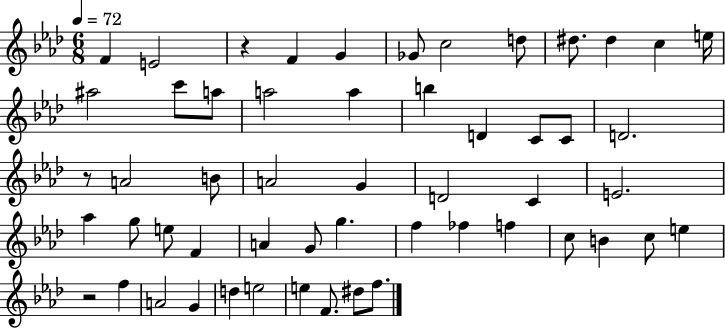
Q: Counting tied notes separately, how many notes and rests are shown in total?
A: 54